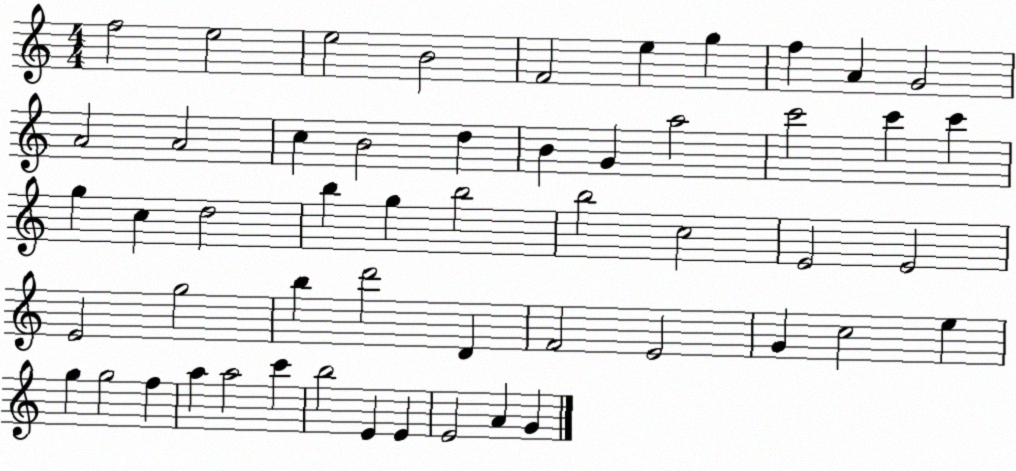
X:1
T:
M:4/4
L:1/8
K:C
f4 e4 | e4 B4 | F4 e2 g2 | f2 A2 G4 |
A4 A4 | c2 B4 d2 | B2 G2 a4 | c'4 c'2 c'2 |
g2 c2 d4 | b2 g2 b4 | b4 c4 | E4 E4 |
E4 g4 | b2 d'4 D2 | F4 E4 | G2 c4 e2 |
g2 g4 f2 | a2 a4 c'2 | b4 E2 E2 | E4 A2 G2 |]